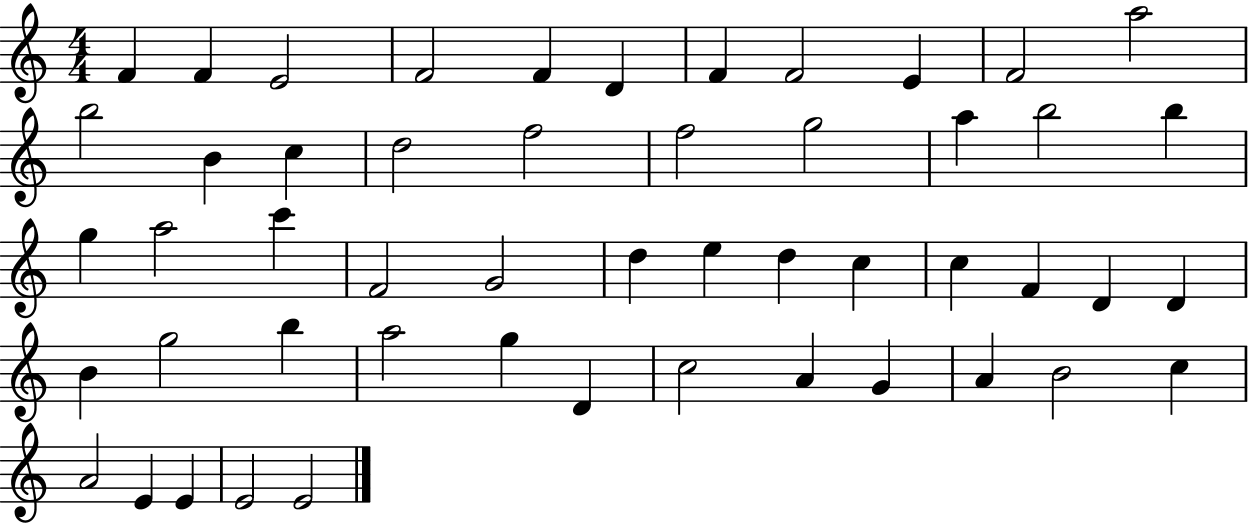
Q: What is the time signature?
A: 4/4